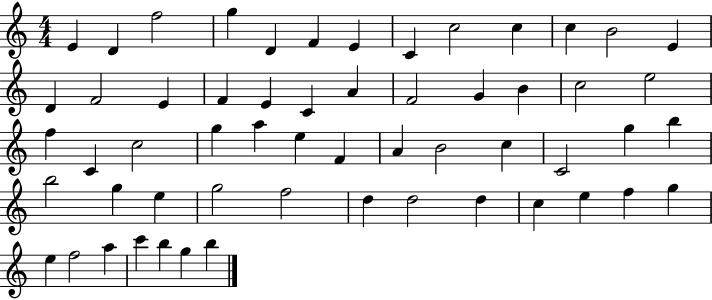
X:1
T:
M:4/4
L:1/8
K:C
E2 D2 f4 | g2 D2 F2 E2 | C2 c4 c2 | c2 B4 E2 |
D2 F4 E2 | F2 E2 C2 A2 | F4 G2 B2 | c4 e4 |
f2 C2 c4 | g2 a2 e2 F2 | A2 B4 c2 | C4 g2 b2 |
b4 g2 e2 | g4 f4 | d2 d4 d2 | c2 e2 f2 g2 |
e2 f4 a2 | c'2 b2 g2 b2 |]